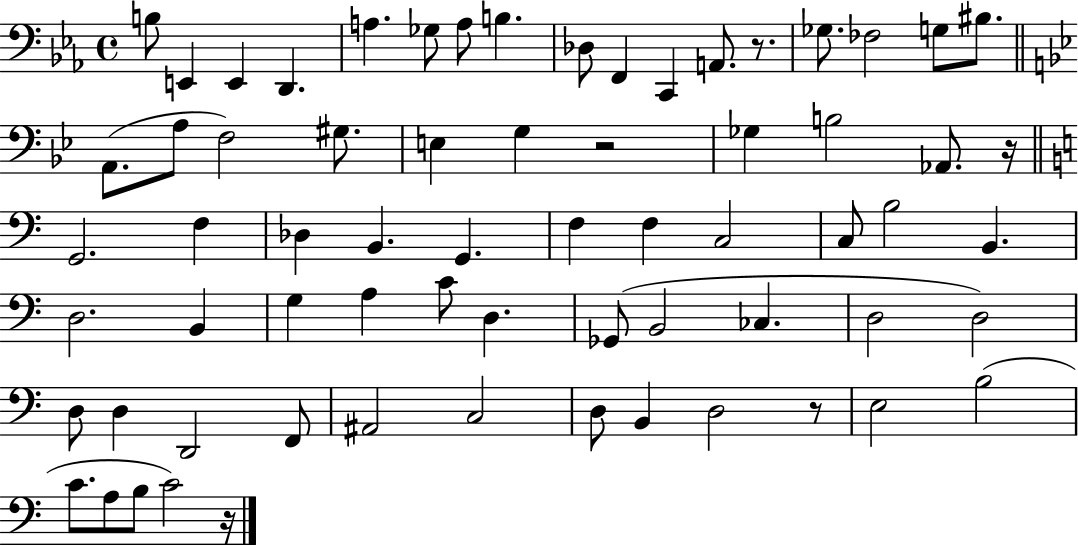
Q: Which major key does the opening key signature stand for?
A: Eb major